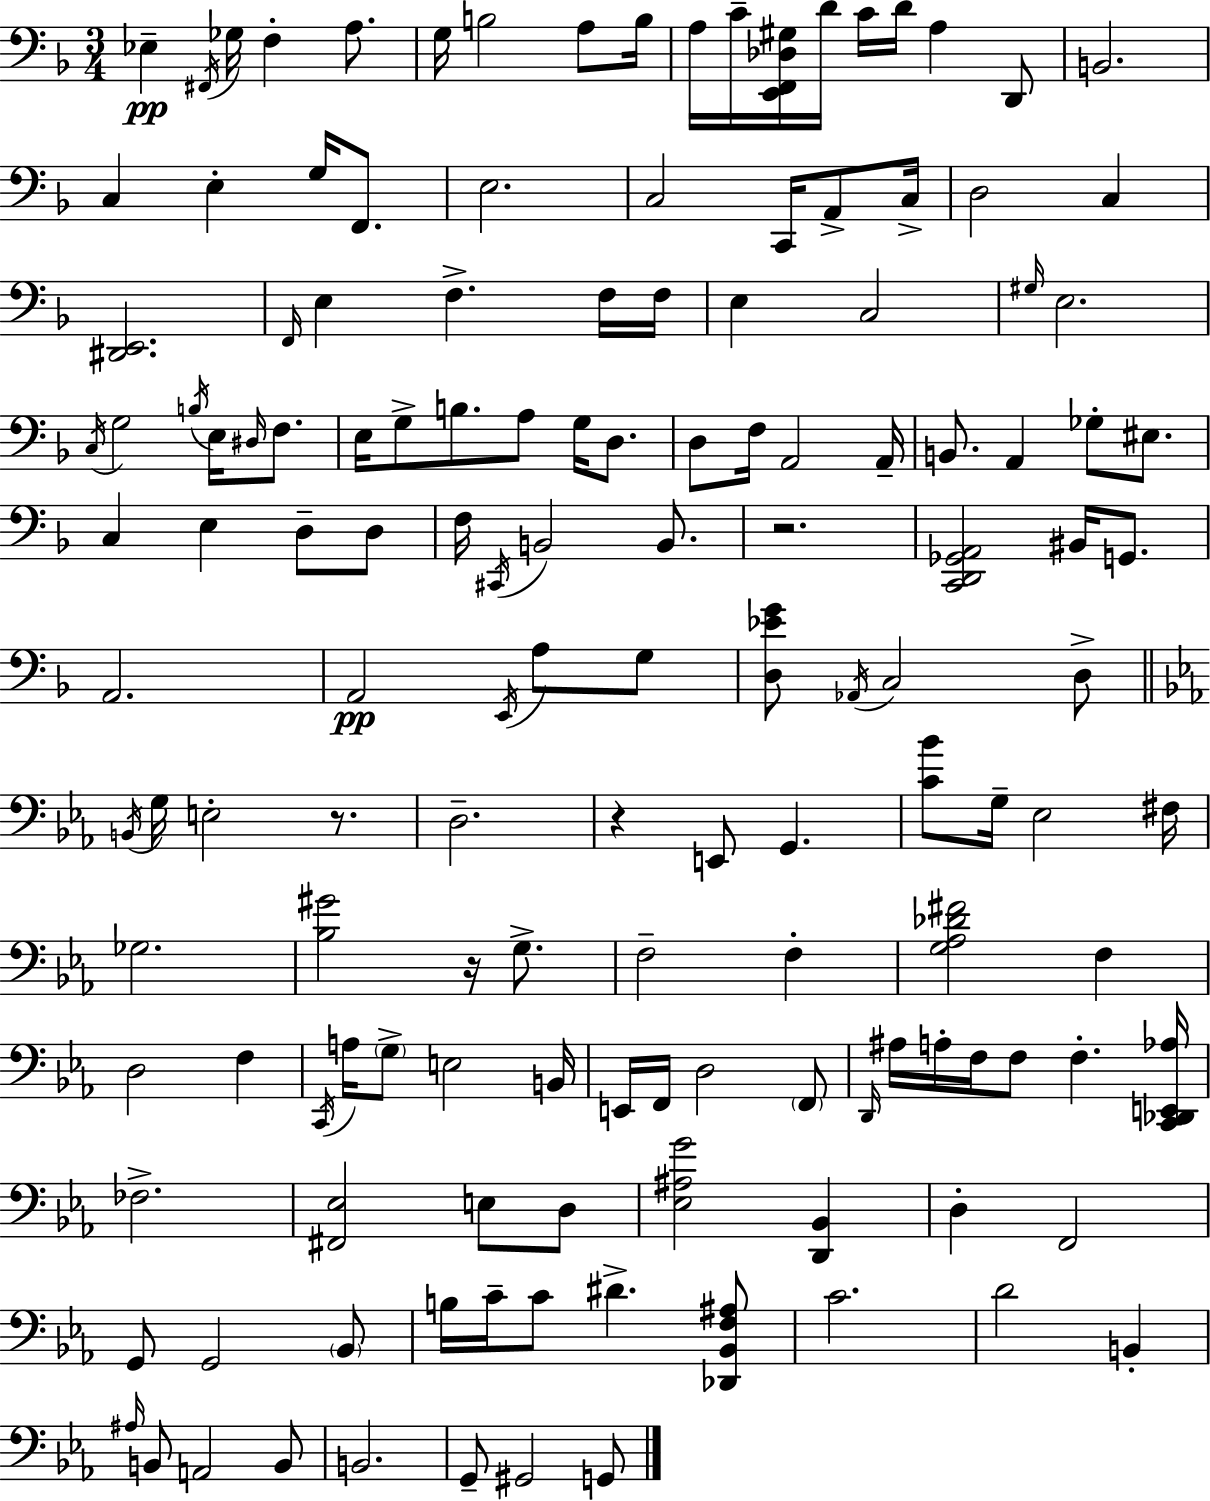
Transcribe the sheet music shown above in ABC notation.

X:1
T:
M:3/4
L:1/8
K:Dm clef=bass
!pp!!tenuto!_E,2 {/^F,,/2} _G,/2 .=F,2 A,3/2 | G,/2 =B,4 A, =B,/2 | A,/2 !tenuto!C/2 [E,,F,,_D,^G,]/2 =D/2 C/2 =D/2 A,2 =D,, | =B,,6 |
C,2 .E,2 G,/2 F,,3/2 | E,6 | C,4 C,,/2 !accent!A,, !accent!C,/2 | D,4 C,2 |
[^D,,E,,]6 | {F,,/2} E,2 !accent!F,3 F,/2 F,/2 | E,2 C,4 | {^G,/2} E,6 |
{/C,/2} G,4 {/=B,/2} E,/2 {^D,/2} F,3/2 | E,/2 !accent!G, =B,3/2 A, G,/2 D,3/2 | D, F,/2 A,,4 !tenuto!A,,/2 | =B,,3/2 A,,2 ._G, ^E,3/2 |
C,2 E,2 !tenuto!D, D, | F,/2 {/^C,,/2} =B,,4 =B,,3/2 | z6 | [C,,D,,_G,,A,,]4 ^B,,/2 =G,,3/2 |
A,,6 | !pp!A,,4 {/E,,/2} A, G, | [D,_EG] {/_A,,/2} C,4 !accent!D, ||
K:Cm clef=bass
{/=B,,/2} G,/2 .=E,4 z3/2 | !tenuto!D,6 | z2 =E,, G,,3 | [CB] !tenuto!G,/2 E,4 ^F,/2 |
_G,6 | [B,^G]4 z/2 !accent!=G,3/2 | !tenuto!F,4 .F,2 | [G,A,_D^F]4 =F,2 |
D,4 F,2 | {/C,,/2} =A,/2 !accent!G, =E,4 =B,,/2 | =E,,/2 F,,/2 D,4 F,, | {D,,/2} ^A,/2 .=A,/2 F,/2 F, .F,3 [C,,_D,,=E,,_A,]/2 |
!accent!_F,6 | [^F,,E,]4 =E, D, | [E,^A,G]4 [D,,B,,]2 | .D,2 F,,4 |
G,, G,,4 B,, | =B,/2 !tenuto!C/2 C !accent!^D3 [_D,,_B,,F,^A,] | C6 | D4 .=B,,2 |
{^A,/2} =B,, =A,,4 =B,, | =B,,6 | !tenuto!G,, ^G,,4 =G,, |]